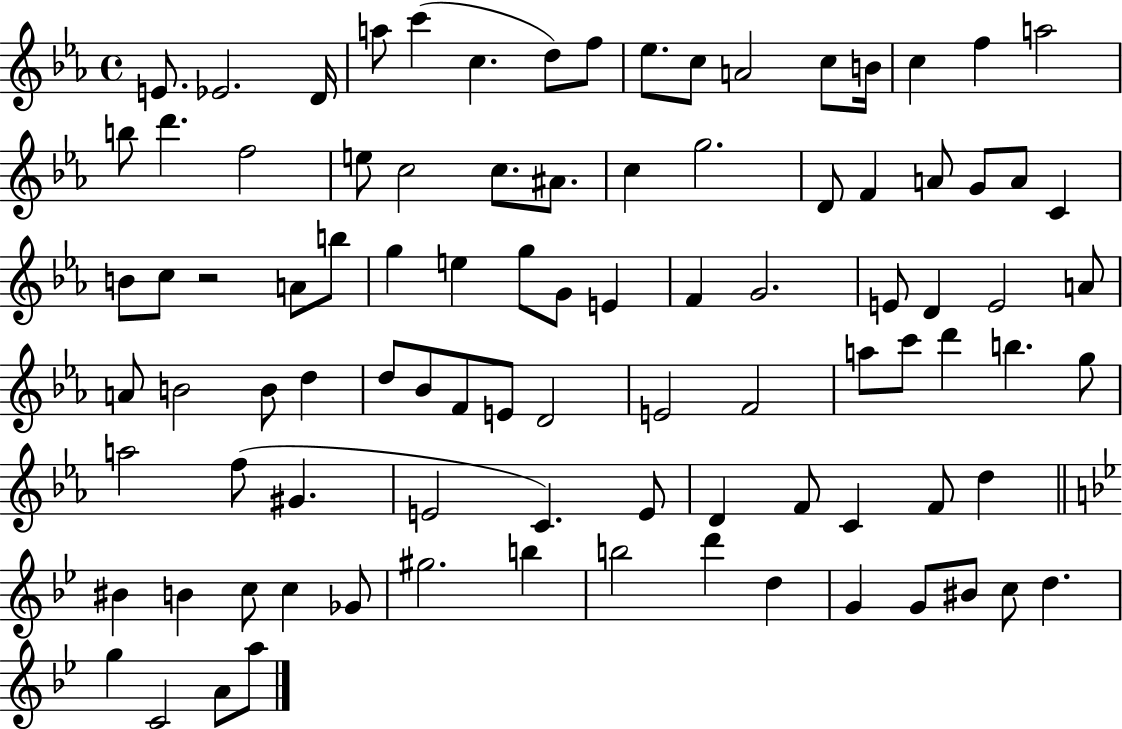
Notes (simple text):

E4/e. Eb4/h. D4/s A5/e C6/q C5/q. D5/e F5/e Eb5/e. C5/e A4/h C5/e B4/s C5/q F5/q A5/h B5/e D6/q. F5/h E5/e C5/h C5/e. A#4/e. C5/q G5/h. D4/e F4/q A4/e G4/e A4/e C4/q B4/e C5/e R/h A4/e B5/e G5/q E5/q G5/e G4/e E4/q F4/q G4/h. E4/e D4/q E4/h A4/e A4/e B4/h B4/e D5/q D5/e Bb4/e F4/e E4/e D4/h E4/h F4/h A5/e C6/e D6/q B5/q. G5/e A5/h F5/e G#4/q. E4/h C4/q. E4/e D4/q F4/e C4/q F4/e D5/q B#4/q B4/q C5/e C5/q Gb4/e G#5/h. B5/q B5/h D6/q D5/q G4/q G4/e B#4/e C5/e D5/q. G5/q C4/h A4/e A5/e